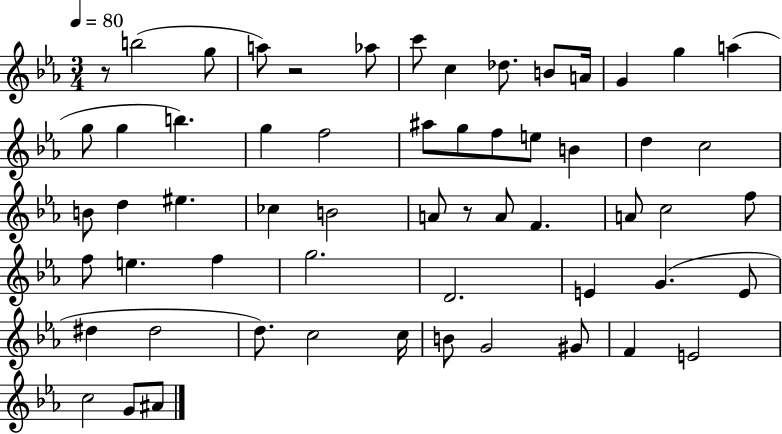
R/e B5/h G5/e A5/e R/h Ab5/e C6/e C5/q Db5/e. B4/e A4/s G4/q G5/q A5/q G5/e G5/q B5/q. G5/q F5/h A#5/e G5/e F5/e E5/e B4/q D5/q C5/h B4/e D5/q E#5/q. Cb5/q B4/h A4/e R/e A4/e F4/q. A4/e C5/h F5/e F5/e E5/q. F5/q G5/h. D4/h. E4/q G4/q. E4/e D#5/q D#5/h D5/e. C5/h C5/s B4/e G4/h G#4/e F4/q E4/h C5/h G4/e A#4/e